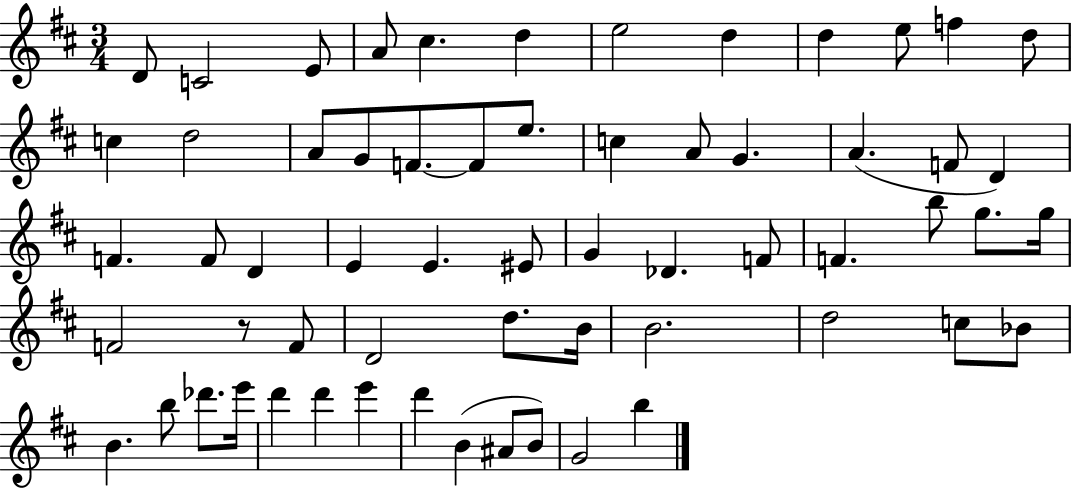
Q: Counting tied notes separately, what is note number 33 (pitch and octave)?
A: Db4